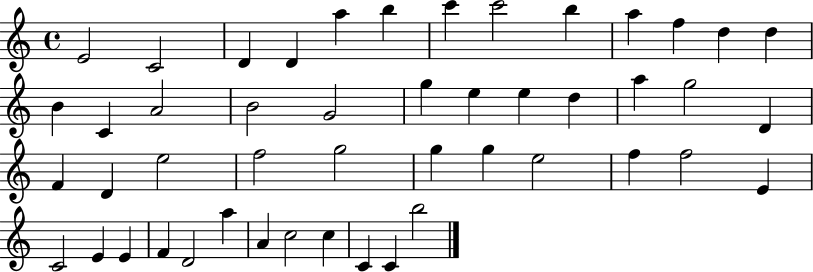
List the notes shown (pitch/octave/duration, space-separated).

E4/h C4/h D4/q D4/q A5/q B5/q C6/q C6/h B5/q A5/q F5/q D5/q D5/q B4/q C4/q A4/h B4/h G4/h G5/q E5/q E5/q D5/q A5/q G5/h D4/q F4/q D4/q E5/h F5/h G5/h G5/q G5/q E5/h F5/q F5/h E4/q C4/h E4/q E4/q F4/q D4/h A5/q A4/q C5/h C5/q C4/q C4/q B5/h